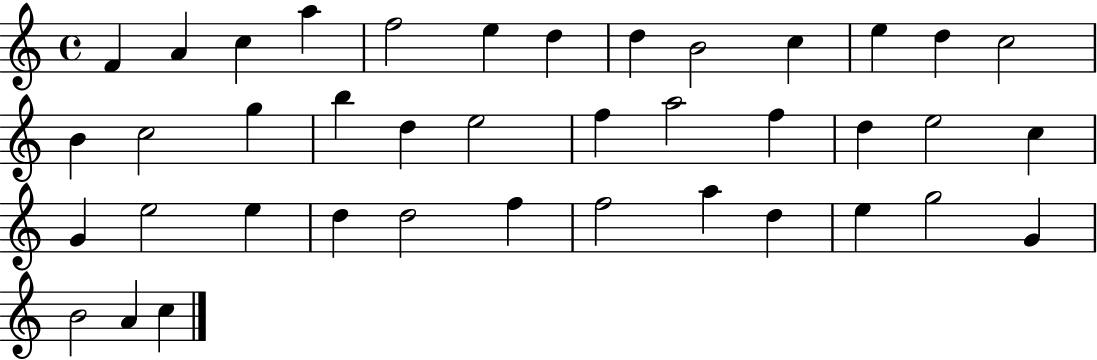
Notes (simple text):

F4/q A4/q C5/q A5/q F5/h E5/q D5/q D5/q B4/h C5/q E5/q D5/q C5/h B4/q C5/h G5/q B5/q D5/q E5/h F5/q A5/h F5/q D5/q E5/h C5/q G4/q E5/h E5/q D5/q D5/h F5/q F5/h A5/q D5/q E5/q G5/h G4/q B4/h A4/q C5/q